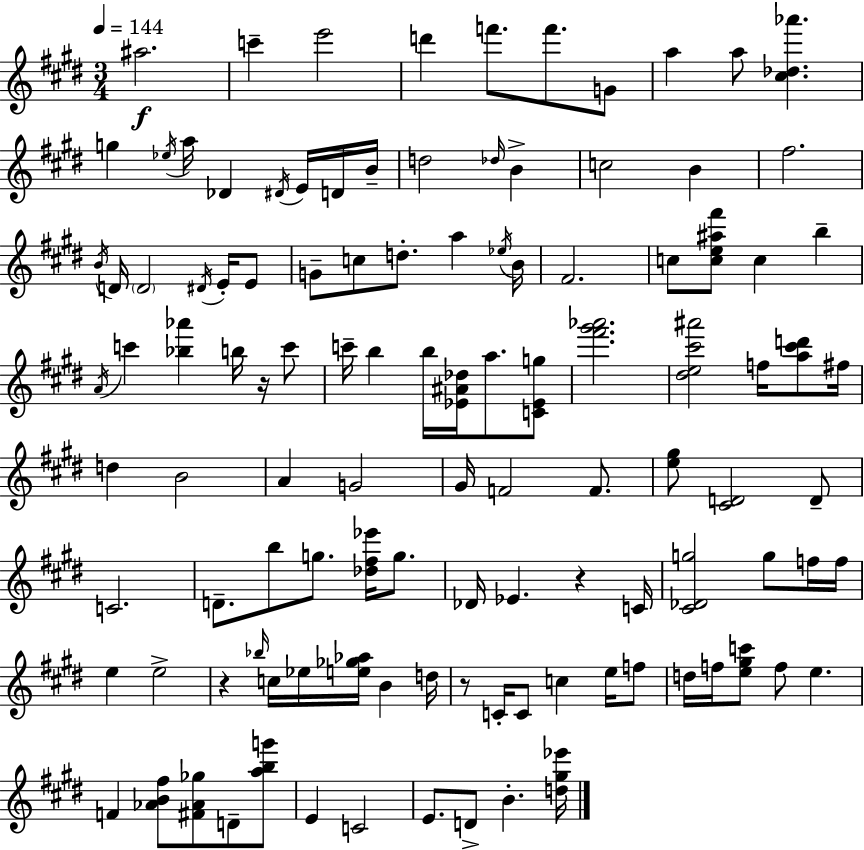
A#5/h. C6/q E6/h D6/q F6/e. F6/e. G4/e A5/q A5/e [C#5,Db5,Ab6]/q. G5/q {Eb5/s} A5/s Db4/q {D#4/s} E4/s D4/s B4/s D5/h {Db5/s} B4/q C5/h B4/q F#5/h. {B4/s} D4/s D4/h {D#4/s} E4/s E4/e G4/e C5/e D5/e. A5/q {Eb5/s} B4/s F#4/h. C5/e [C5,E5,A#5,F#6]/e C5/q B5/q {A4/s} C6/q [Bb5,Ab6]/q B5/s R/s C6/e C6/s B5/q B5/s [Eb4,A#4,Db5]/s A5/e. [C4,Eb4,G5]/e [F#6,G#6,Ab6]/h. [D#5,E5,C#6,A#6]/h F5/s [A5,C#6,D6]/e F#5/s D5/q B4/h A4/q G4/h G#4/s F4/h F4/e. [E5,G#5]/e [C#4,D4]/h D4/e C4/h. D4/e. B5/e G5/e. [Db5,F#5,Eb6]/s G5/e. Db4/s Eb4/q. R/q C4/s [C#4,Db4,G5]/h G5/e F5/s F5/s E5/q E5/h R/q {Bb5/s} C5/s Eb5/s [E5,Gb5,Ab5]/s B4/q D5/s R/e C4/s C4/e C5/q E5/s F5/e D5/s F5/s [E5,G#5,C6]/e F5/e E5/q. F4/q [Ab4,B4,F#5]/e [F#4,Ab4,Gb5]/e D4/e [A5,B5,G6]/e E4/q C4/h E4/e. D4/e B4/q. [D5,G#5,Eb6]/s